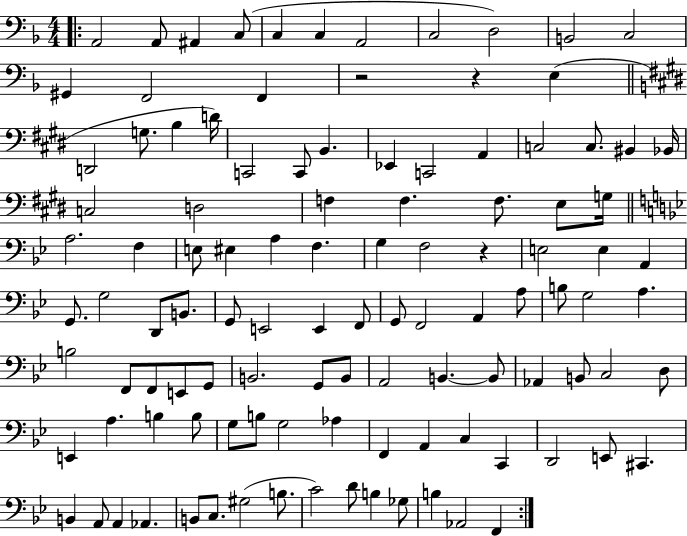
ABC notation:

X:1
T:
M:4/4
L:1/8
K:F clef=bass
|: A,,4 A,, ^A,,2 (C, | C,2 C,2 A,,4 | C,4 D,4) | =B,,4 C,4 |
^G,,2 F,,4 F,,2 | z4 z2 (E,2 ||
K:E clef=bass
=D,,4 =G,3/2 B,2 =D/2) | =C,,4 =C,, B,,3 | _E,,2 =C,,4 A,,2 | =C,4 =C,3/2 ^B,,2 _B,,/2 |
=C,4 =D,4 | =F,2 =F,3 =F,3/2 E, =G,/2 ||
K:Bb clef=bass
A,6 F,2 | =E, ^E,2 A,2 F,3 | G,2 F,4 z2 | =E,4 =E,2 A,,2 |
G,,3/2 G,4 D,, =B,,3/2 | G,, =E,,4 =E,,2 F,, | G,, F,,4 A,,2 A, | =B, G,4 A,3 |
=B,4 F,, F,, =E,, G,, | =B,,6 G,, =B,, | A,,4 =B,,3- =B,, | _A,,2 =B,, C,4 D, |
=E,,2 A,3 =B,2 =B, | G, =B, G,4 _A,2 | F,,2 A,,2 C,2 C,,2 | D,,4 =E,, ^C,,3 |
=B,,2 A,, A,,2 _A,,3 | =B,, C,3/2 (^G,4 =B,3/2 | C4) D =B,2 _G, | =B,2 _A,,4 F,,2 :|